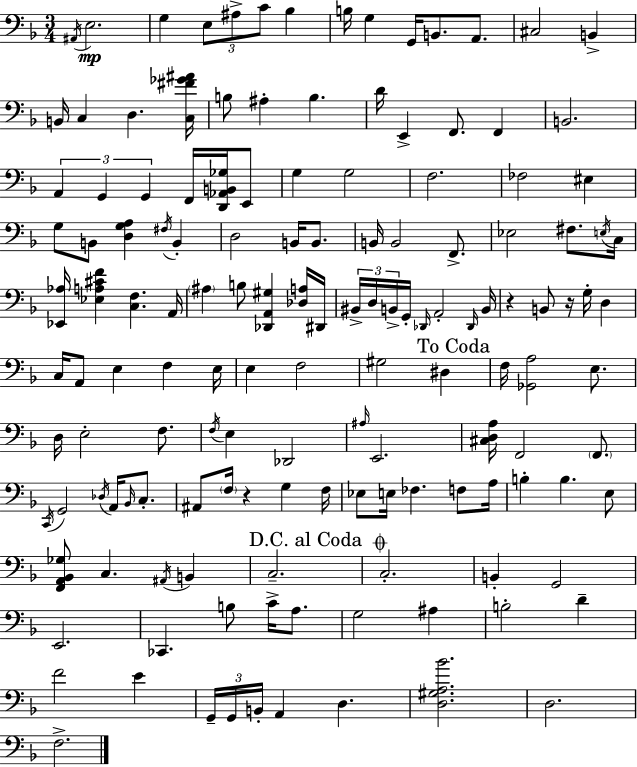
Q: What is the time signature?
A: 3/4